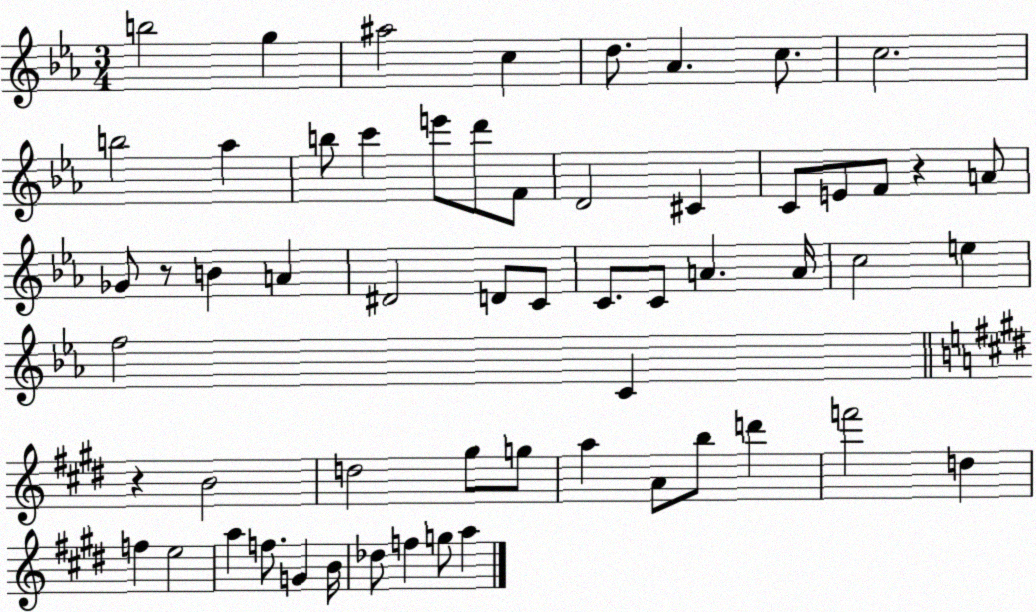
X:1
T:
M:3/4
L:1/8
K:Eb
=b4 g2 | ^a4 c2 | d3/2 A3 c3/2 | c6 |
=b4 a2 | =b c'2 =e' d' F | D4 ^C2 | C =E F z2 =A |
_G z =B2 =A2 | ^D4 =D C | C3/2 C =A3 =A/2 | c4 =e2 |
f4 C2 ||
K:E
z2 B4 | =d4 g =g | a2 A b =d'2 | =f'4 =d2 |
=f2 e4 | a2 =f3/2 =G2 B/2 | _d =f2 =g a2 |]